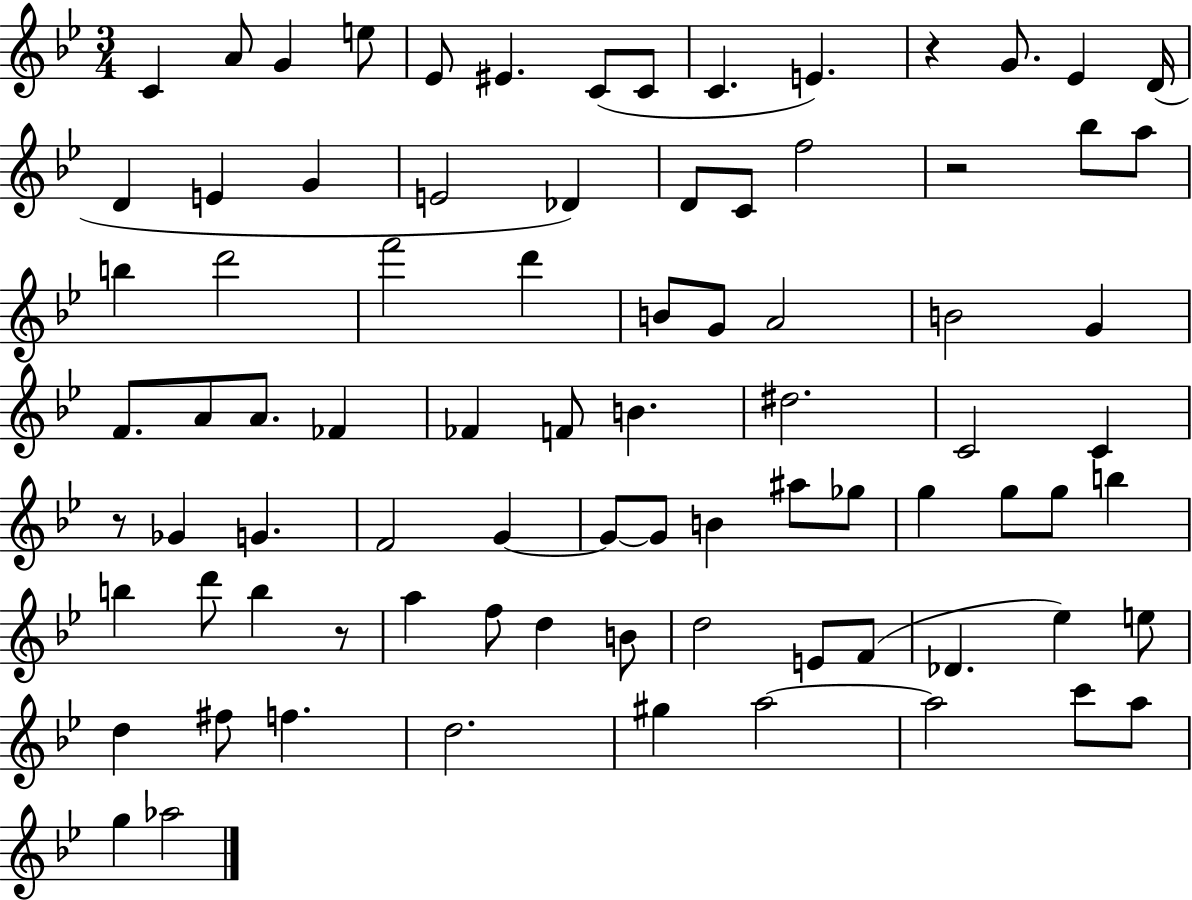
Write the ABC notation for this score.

X:1
T:
M:3/4
L:1/8
K:Bb
C2 A G2 =e | E ^E3 (C C | C3 =E3) | z2 G3/2 E2 (D/2 |
D2 =E2 G2 | =E4 _D2) | D C f4 | z4 b a |
=b2 d'4 | f'4 d'2 | =B G A4 | =B4 G2 |
F3/2 A A3/2 _F2 | _F2 =F =B3 | ^d6 | C4 C2 |
z _G2 =G3 | F4 G2- | G- G =B2 ^a _g | g2 g g =b2 |
=b2 d' =b2 z | a2 f d2 =B | d4 =E (F | _D3 e2) =e |
d2 ^f =f3 | d6 | ^g2 a4- | a4 c' a |
g2 _a4 |]